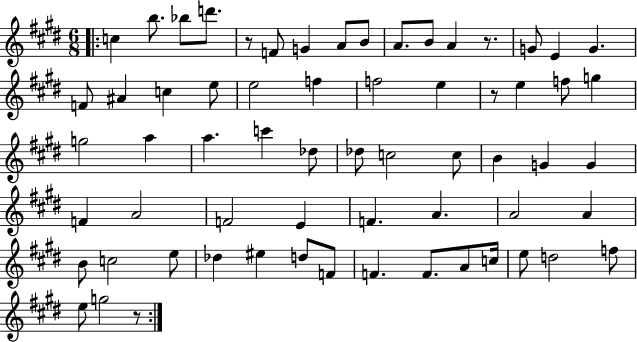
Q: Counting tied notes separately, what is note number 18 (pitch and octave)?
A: E5